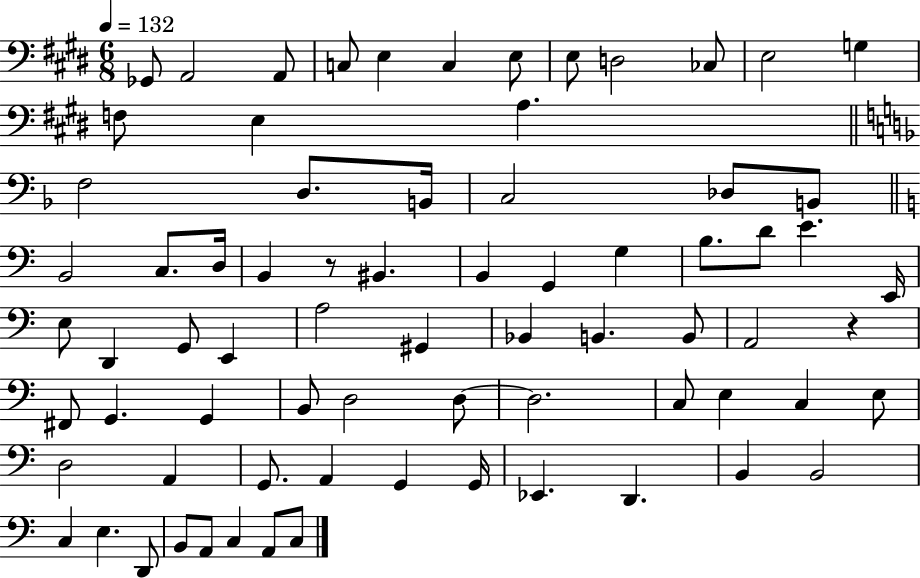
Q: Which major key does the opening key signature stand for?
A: E major